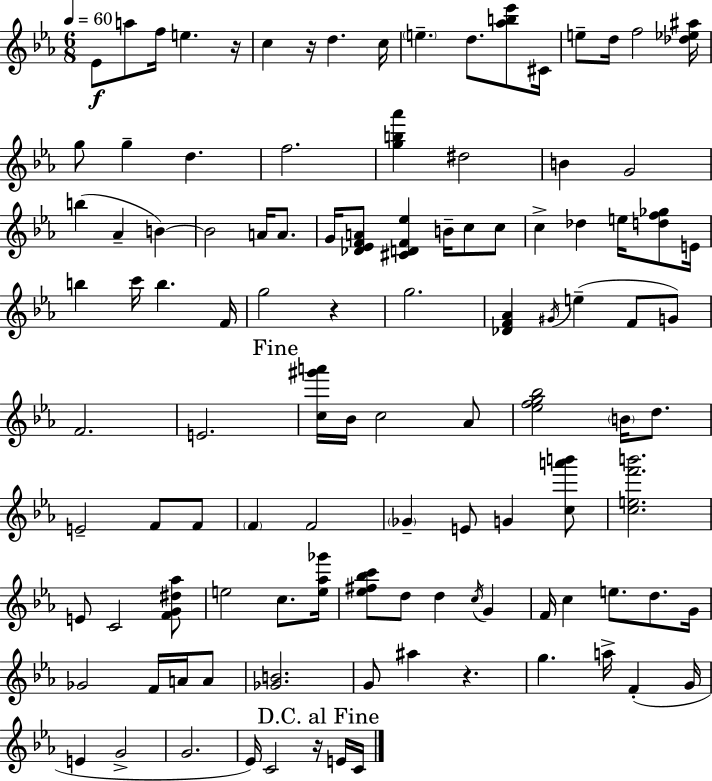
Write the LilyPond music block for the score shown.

{
  \clef treble
  \numericTimeSignature
  \time 6/8
  \key c \minor
  \tempo 4 = 60
  ees'8\f a''8 f''16 e''4. r16 | c''4 r16 d''4. c''16 | \parenthesize e''4.-- d''8. <aes'' b'' ees'''>8 cis'16 | e''8-- d''16 f''2 <des'' ees'' ais''>16 | \break g''8 g''4-- d''4. | f''2. | <g'' b'' aes'''>4 dis''2 | b'4 g'2 | \break b''4( aes'4-- b'4~) | b'2 a'16 a'8. | g'16 <des' ees' f' a'>8 <cis' d' f' ees''>4 b'16-- c''8 c''8 | c''4-> des''4 e''16 <d'' f'' ges''>8 e'16 | \break b''4 c'''16 b''4. f'16 | g''2 r4 | g''2. | <des' f' aes'>4 \acciaccatura { gis'16 } e''4--( f'8 g'8) | \break f'2. | e'2. | \once \override Score.RehearsalMark.break-visibility = #begin-of-line-invisible \once \override Score.RehearsalMark.self-alignment-X = #RIGHT \mark "Fine" <c'' gis''' a'''>16 bes'16 c''2 aes'8 | <ees'' f'' g'' bes''>2 \parenthesize b'16 d''8. | \break e'2-- f'8 f'8 | \parenthesize f'4 f'2 | \parenthesize ges'4-- e'8 g'4 <c'' a''' b'''>8 | <c'' e'' f''' b'''>2. | \break e'8 c'2 <f' g' dis'' aes''>8 | e''2 c''8. <e'' aes'' ges'''>16 | <ees'' fis'' bes'' c'''>8 d''8 d''4 \acciaccatura { c''16 } g'4 | f'16 c''4 e''8. d''8. g'16 | \break ges'2 f'16 a'16 a'8 | <ges' b'>2. | g'8 ais''4 r4. | g''4. a''16-> f'4-.( g'16 | \break e'4 g'2-> | g'2. | ees'16) c'2 r16 e'16 c'16 | \once \override Score.RehearsalMark.break-visibility = #begin-of-line-invisible \once \override Score.RehearsalMark.self-alignment-X = #RIGHT \mark "D.C. al Fine" \bar "|."
}